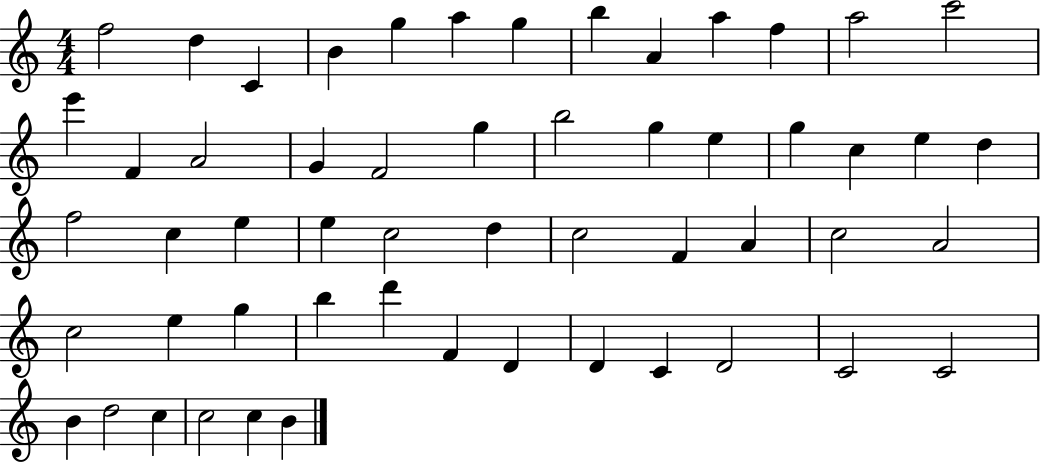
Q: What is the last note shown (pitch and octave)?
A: B4